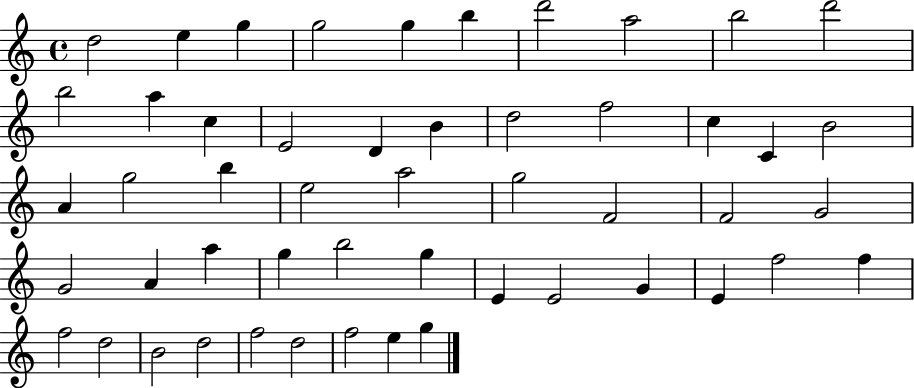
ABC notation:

X:1
T:
M:C
L:1/8
K:C
d4 e2 g2 | g4 g2 b2 | d'4 a4 | b4 d'4 |
b4 a2 c2 | E4 D2 B2 | d4 f4 | c2 C2 B4 |
A2 g4 b2 | e4 a4 | g4 F4 | F4 G4 |
G4 A2 a2 | g2 b4 g2 | E2 E4 G2 | E2 f4 f2 |
f4 d4 | B4 d4 | f4 d4 | f4 e2 g2 |]